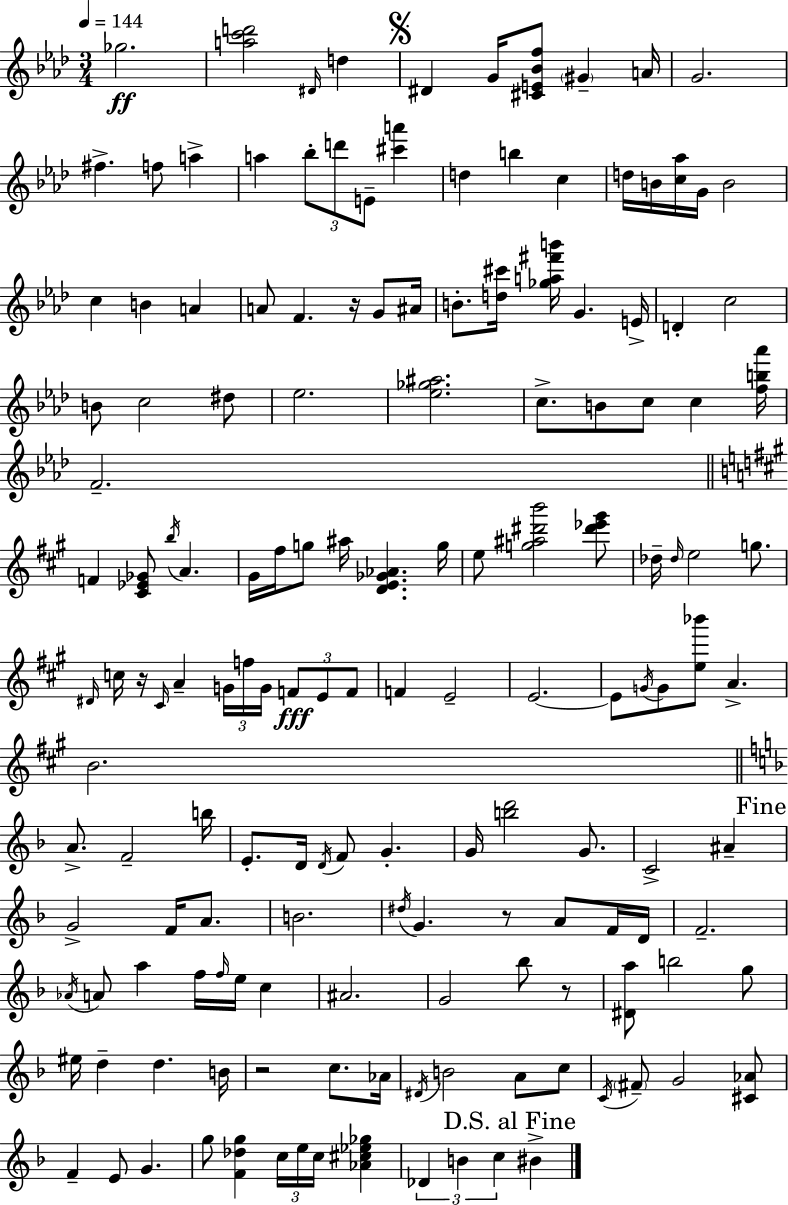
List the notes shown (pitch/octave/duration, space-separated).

Gb5/h. [A5,C6,D6]/h {D#4/s} D5/q D#4/q G4/s [C#4,E4,Bb4,F5]/e G#4/q A4/s G4/h. F#5/q. F5/e A5/q A5/q 3(Bb5/e D6/e E4/e) [C#6,A6]/q D5/q B5/q C5/q D5/s B4/s [C5,Ab5]/s G4/s B4/h C5/q B4/q A4/q A4/e F4/q. R/s G4/e A#4/s B4/e. [D5,C#6]/s [Gb5,A5,F#6,B6]/s G4/q. E4/s D4/q C5/h B4/e C5/h D#5/e Eb5/h. [Eb5,Gb5,A#5]/h. C5/e. B4/e C5/e C5/q [F5,B5,Ab6]/s F4/h. F4/q [C#4,Eb4,Gb4]/e {B5/s} A4/q. G#4/s F#5/s G5/e A#5/s [D4,E4,Gb4,Ab4]/q. G5/s E5/e [G5,A#5,D#6,B6]/h [D#6,Eb6,G#6]/e Db5/s {Db5/s} E5/h G5/e. {D#4/s} C5/s R/s {C#4/s} A4/q 3(G4/s F5/s G4/s) 3(F4/e E4/e F4/e) F4/q E4/h E4/h. E4/e {G4/s} G4/e [E5,Bb6]/e A4/q. B4/h. A4/e. F4/h B5/s E4/e. D4/s {D4/s} F4/e G4/q. G4/s [B5,D6]/h G4/e. C4/h A#4/q G4/h F4/s A4/e. B4/h. {D#5/s} G4/q. R/e A4/e F4/s D4/s F4/h. {Ab4/s} A4/e A5/q F5/s {F5/s} E5/s C5/q A#4/h. G4/h Bb5/e R/e [D#4,A5]/e B5/h G5/e E#5/s D5/q D5/q. B4/s R/h C5/e. Ab4/s {D#4/s} B4/h A4/e C5/e {C4/s} F#4/e G4/h [C#4,Ab4]/e F4/q E4/e G4/q. G5/e [F4,Db5,G5]/q 3(C5/s E5/s C5/s) [Ab4,C#5,Eb5,Gb5]/q 3(Db4/q B4/q C5/q) B#4/q